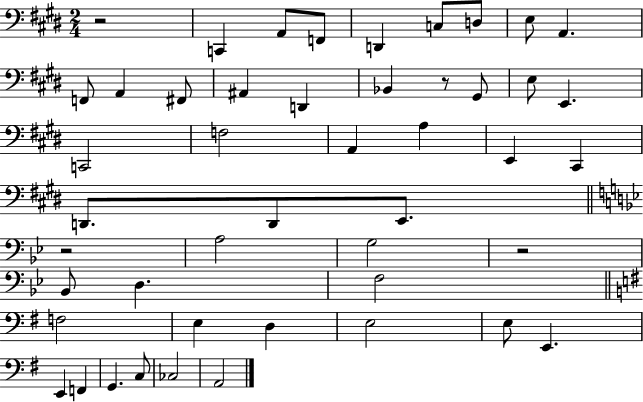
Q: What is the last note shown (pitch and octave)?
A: A2